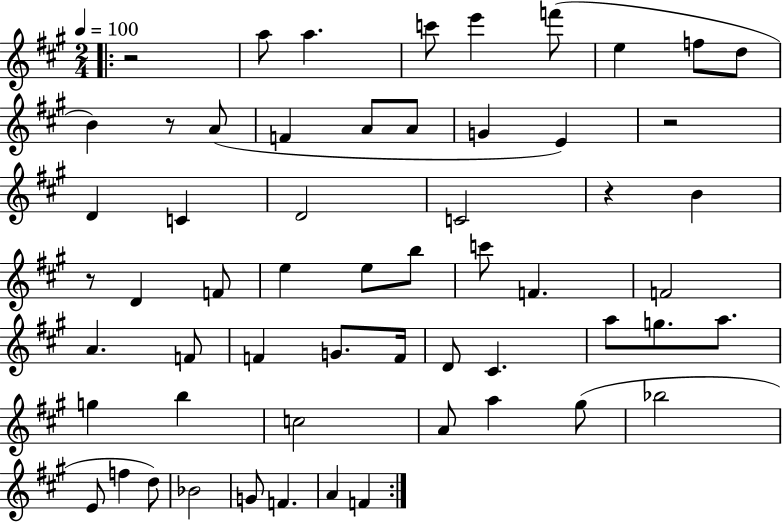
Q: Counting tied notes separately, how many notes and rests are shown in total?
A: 58